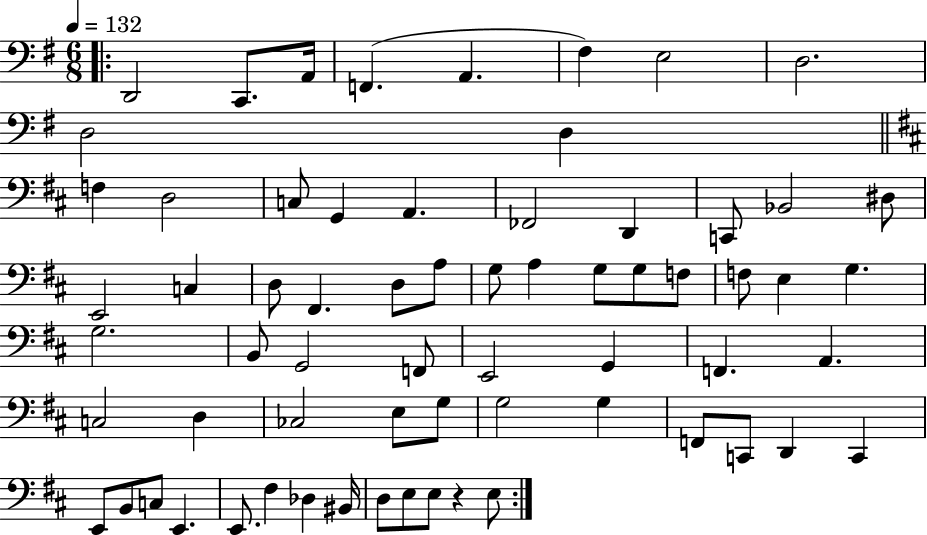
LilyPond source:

{
  \clef bass
  \numericTimeSignature
  \time 6/8
  \key g \major
  \tempo 4 = 132
  \repeat volta 2 { \bar ".|:" d,2 c,8. a,16 | f,4.( a,4. | fis4) e2 | d2. | \break d2 d4 | \bar "||" \break \key b \minor f4 d2 | c8 g,4 a,4. | fes,2 d,4 | c,8 bes,2 dis8 | \break e,2 c4 | d8 fis,4. d8 a8 | g8 a4 g8 g8 f8 | f8 e4 g4. | \break g2. | b,8 g,2 f,8 | e,2 g,4 | f,4. a,4. | \break c2 d4 | ces2 e8 g8 | g2 g4 | f,8 c,8 d,4 c,4 | \break e,8 b,8 c8 e,4. | e,8. fis4 des4 bis,16 | d8 e8 e8 r4 e8 | }
}